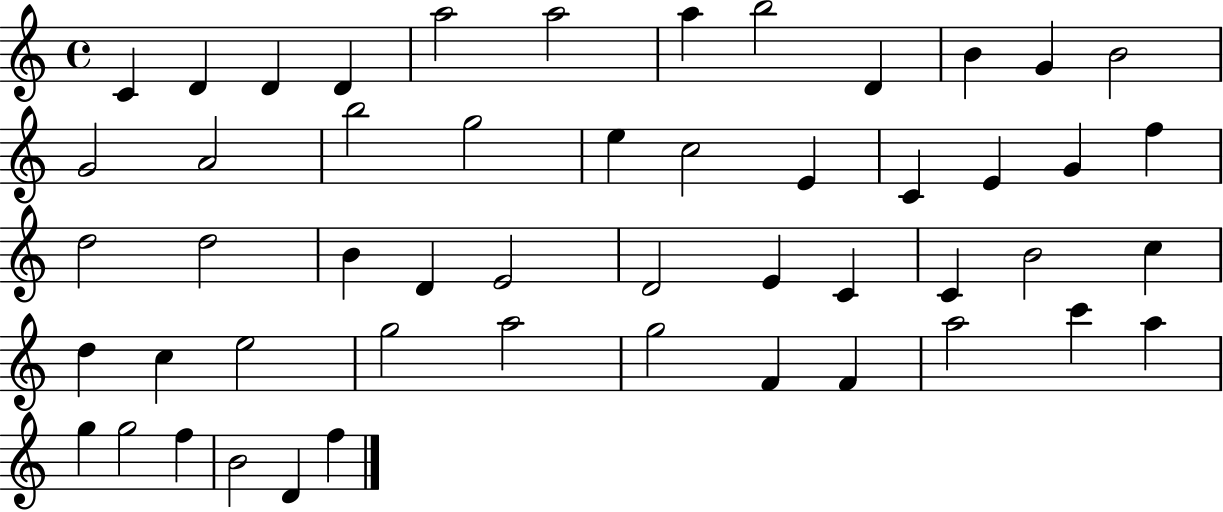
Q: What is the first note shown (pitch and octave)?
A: C4